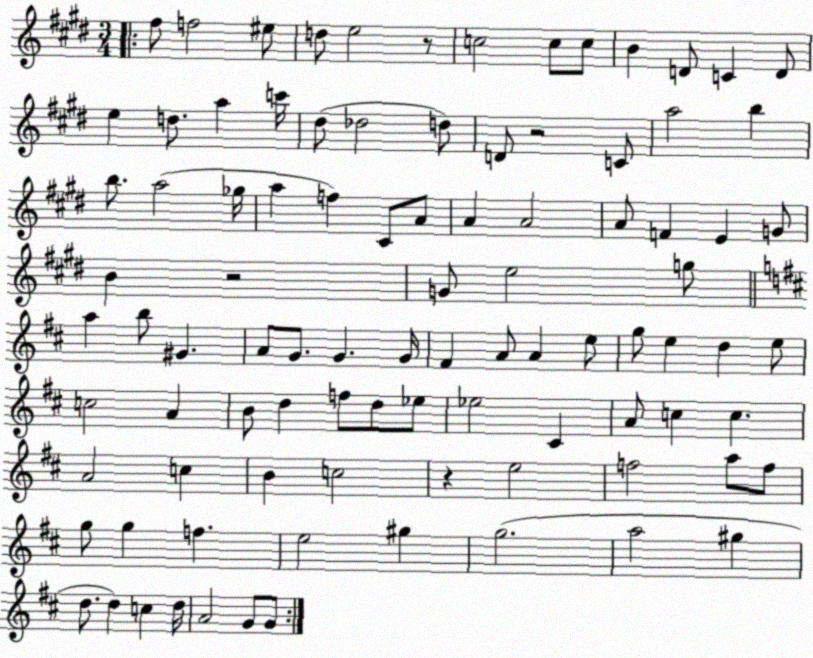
X:1
T:
M:3/4
L:1/8
K:E
|: f =f4 ^e | =d e4 z | =c4 =c =c | B2 =D =C2 =D |
e2 =d3/2 a2 =c'/2 | (d _d4 =d) | =D z4 =C | a4 b2 |
b3/2 (a4 _g/2 | a2 =f2) C A | A2 A4 | A =F2 E2 =G |
B2 z4 | =G e4 =g ||
K:D
a2 b ^G3 | A G3/2 G3 G/2 | F2 A A2 e | g e2 d2 e |
=c4 A2 | B d2 =f d _e | _e4 C2 | A =c2 =c3 |
A4 =c2 | B2 =c4 | z2 e4 | =f4 a =f |
g g2 =f3 | e4 ^g2 | (g6 | a4 ^g2 |
d3/2 d2) =c2 d/2 | A4 G G :|